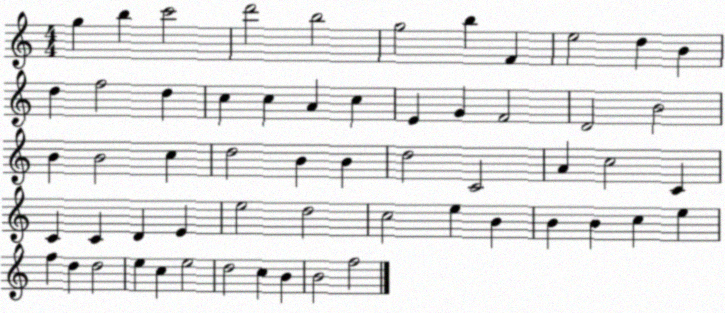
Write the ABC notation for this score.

X:1
T:
M:4/4
L:1/8
K:C
g2 b2 c'4 | d'4 b4 | g4 b2 F2 | e4 d2 B2 |
d2 f4 d2 | c2 c2 A2 c2 | E2 G2 F4 | D4 B4 |
B2 B4 c2 | d4 B2 B2 | d4 C4 | A2 c4 C2 |
C2 C2 D2 E2 | e4 d4 | c4 e2 B2 | B2 B2 c2 e2 |
f2 d2 d4 | e2 c2 e4 | d4 c2 B2 | B4 f4 |]